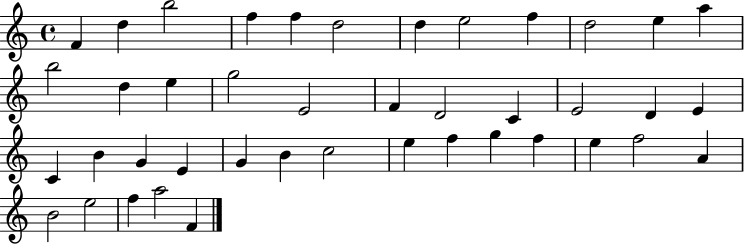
{
  \clef treble
  \time 4/4
  \defaultTimeSignature
  \key c \major
  f'4 d''4 b''2 | f''4 f''4 d''2 | d''4 e''2 f''4 | d''2 e''4 a''4 | \break b''2 d''4 e''4 | g''2 e'2 | f'4 d'2 c'4 | e'2 d'4 e'4 | \break c'4 b'4 g'4 e'4 | g'4 b'4 c''2 | e''4 f''4 g''4 f''4 | e''4 f''2 a'4 | \break b'2 e''2 | f''4 a''2 f'4 | \bar "|."
}